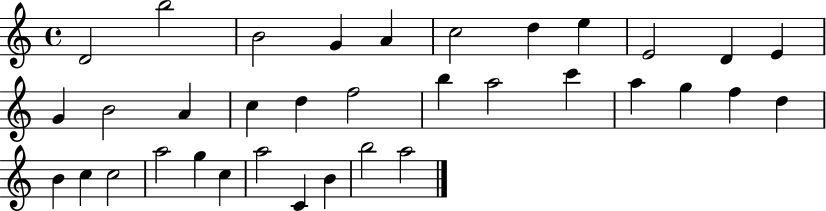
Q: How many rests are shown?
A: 0